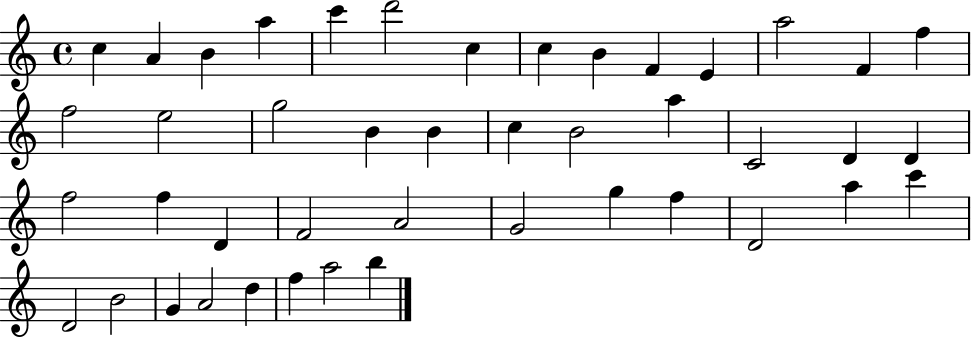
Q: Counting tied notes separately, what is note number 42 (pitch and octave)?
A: F5